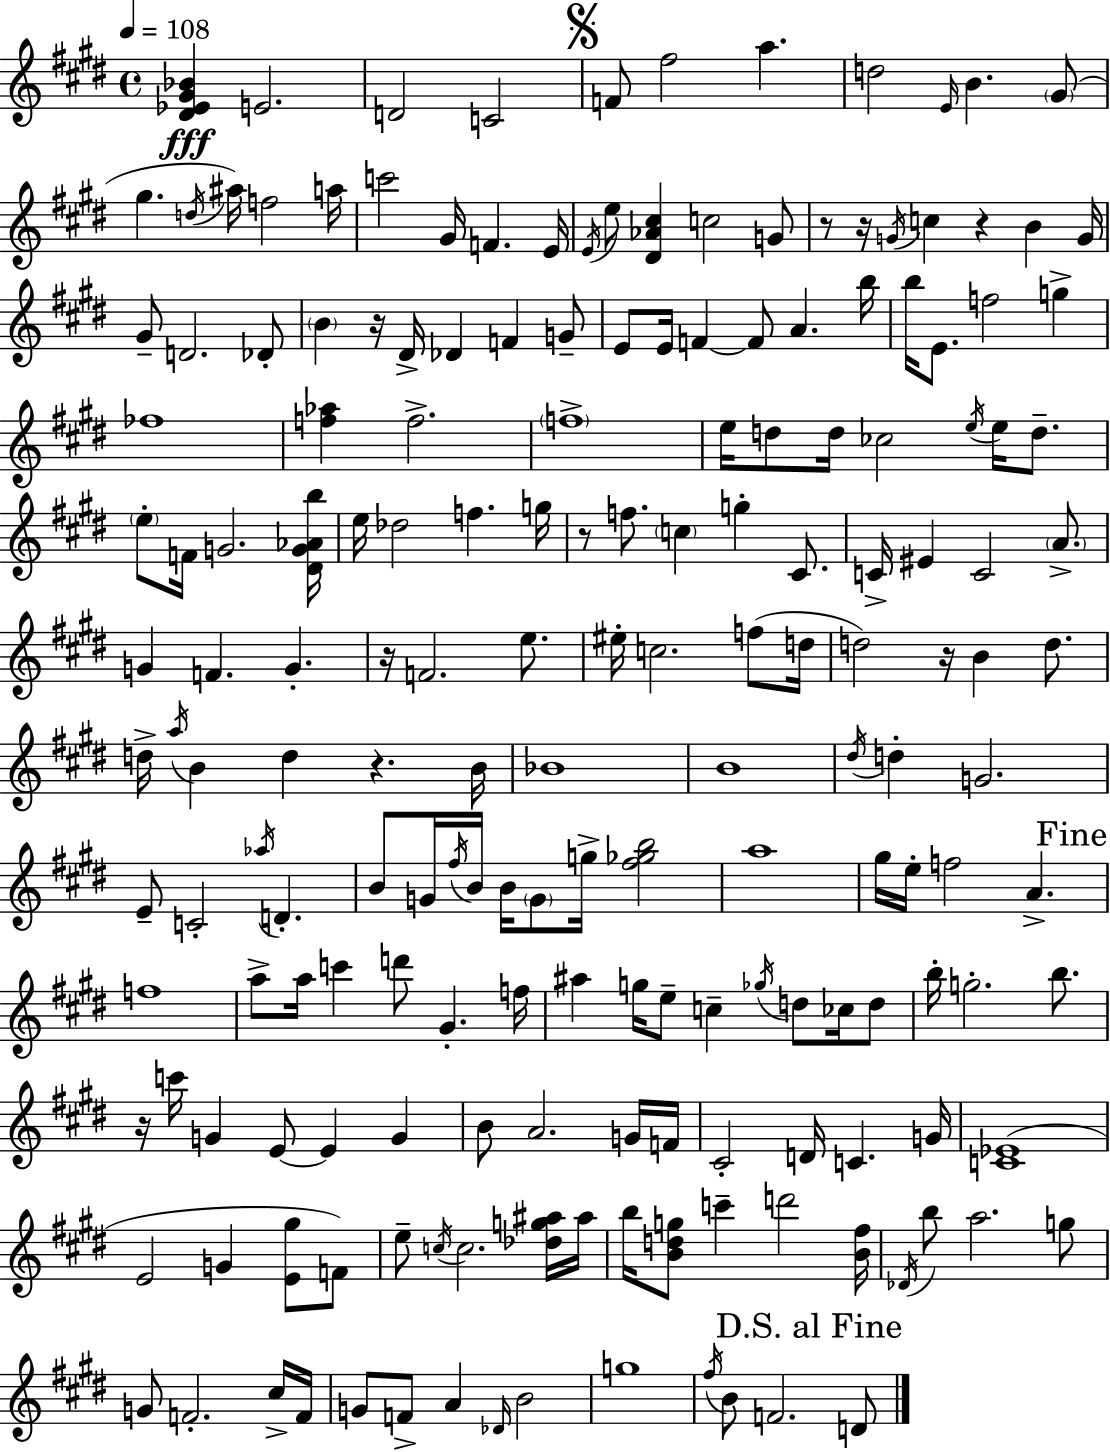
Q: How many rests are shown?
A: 9